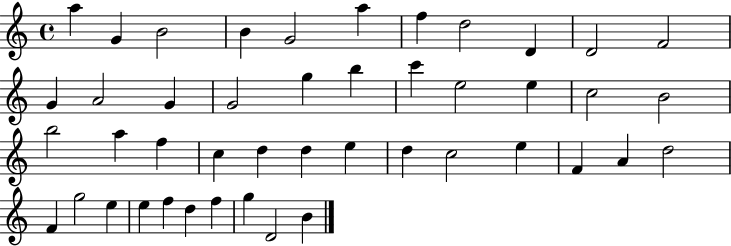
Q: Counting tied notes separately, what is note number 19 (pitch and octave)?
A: E5